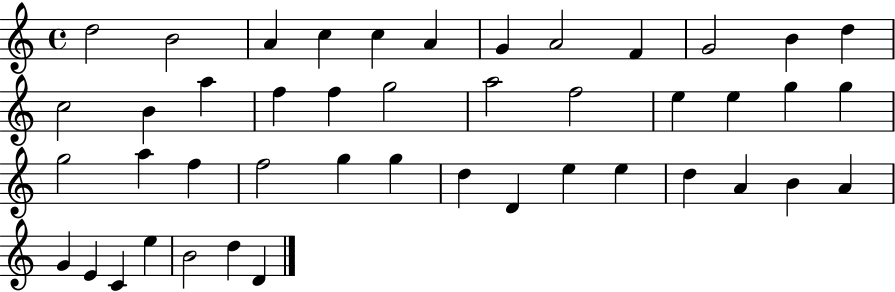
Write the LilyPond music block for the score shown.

{
  \clef treble
  \time 4/4
  \defaultTimeSignature
  \key c \major
  d''2 b'2 | a'4 c''4 c''4 a'4 | g'4 a'2 f'4 | g'2 b'4 d''4 | \break c''2 b'4 a''4 | f''4 f''4 g''2 | a''2 f''2 | e''4 e''4 g''4 g''4 | \break g''2 a''4 f''4 | f''2 g''4 g''4 | d''4 d'4 e''4 e''4 | d''4 a'4 b'4 a'4 | \break g'4 e'4 c'4 e''4 | b'2 d''4 d'4 | \bar "|."
}